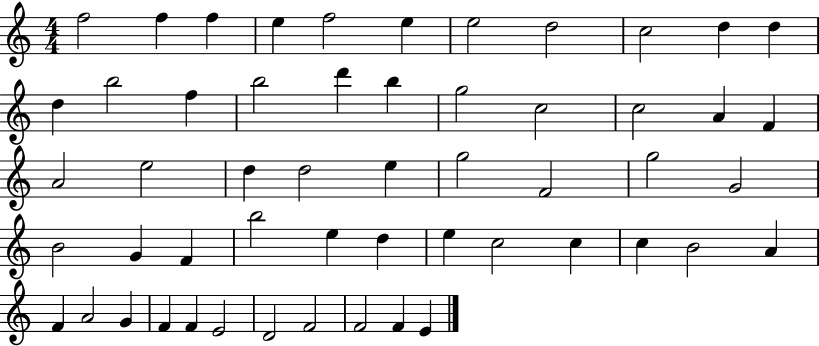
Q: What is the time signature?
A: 4/4